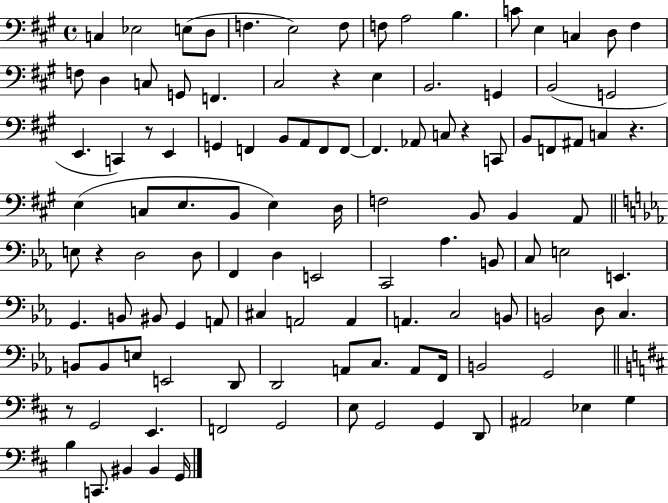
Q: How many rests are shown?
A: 6